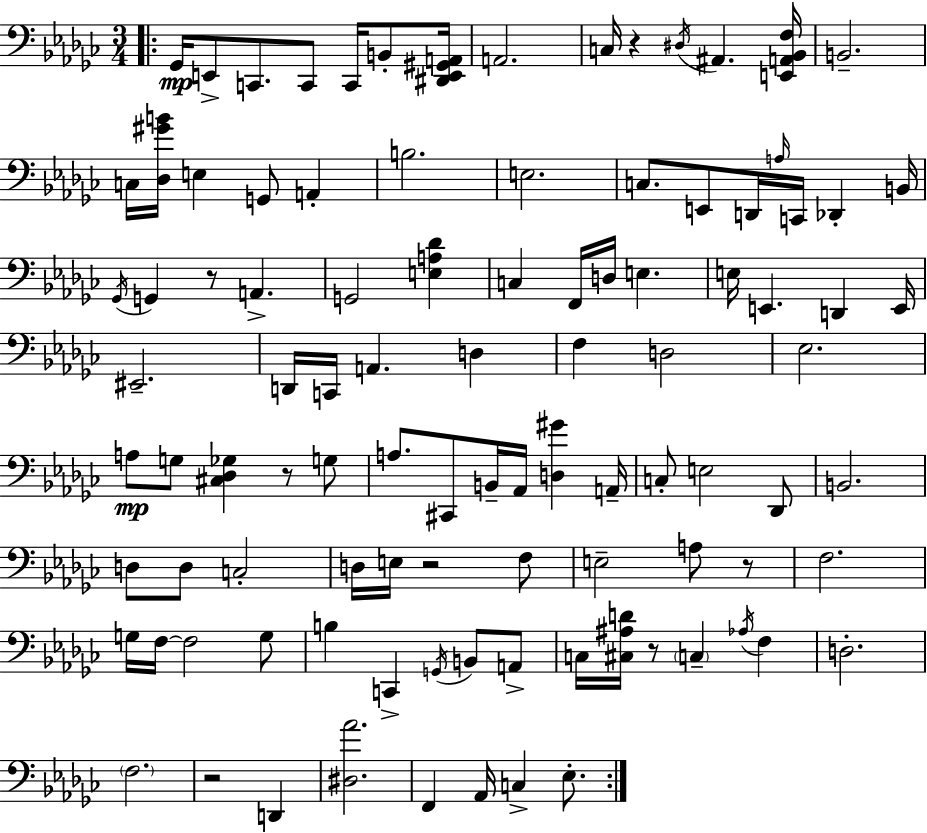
X:1
T:
M:3/4
L:1/8
K:Ebm clef=bass
|: !mp!G,,/2 !accent!=E,, =C,,3/2 =C,, =C,,/2 .=B,, [^D,,=E,,^G,,=A,,]/2 | =A,,6 | =C,/2 z2 {/^D,/2} ^A,,3 [=E,,=A,,B,,F,]/2 | !tenuto!=B,,6 |
=C,/2 [D,^G=B]/2 =E,2 =G,, .=A,,2 | =B,6 | =E,6 | =C,3/2 =E,, =D,,/2 {=A,/2} =C,,/2 ._D,,2 =B,,/2 |
{/G,,/2} =G,,2 z !accent!=A,,3 | =G,,4 [=E,=A,D]2 | =C,2 F,,/2 =D,/2 =E,3 | =E,/2 =E,,3 =D,,2 =E,,/2 |
!tenuto!^E,,6 | =D,,/2 =C,,/2 =A,,3 =D,2 | F,2 =D,4 | E,6 |
!mp!=A, =G, [^C,D,_G,]2 z =G, | =A,3/2 ^C,, !tenuto!=B,,/2 _A,,/2 [=D,^G]2 !tenuto!=A,,/2 | .=C, =E,4 D,, | =B,,6 |
=D, =D, .=C,4 | =D,/2 =E,/2 z4 F, | !tenuto!=E,4 =A, z | F,6 |
=G,/2 F,/2- F,4 =G, | =B,2 !accent!=C,,2 {/=G,,/2} =B,, !accent!=A,, | =C,/2 [^C,^A,=D]/2 z !tenuto!=C,2 {/_A,/2} F,2 | .=D,6 |
F,6 | z4 =D,,2 | [^D,A]6 | F,,2 A,,/2 !accent!=C,2 .E,3/2 :|